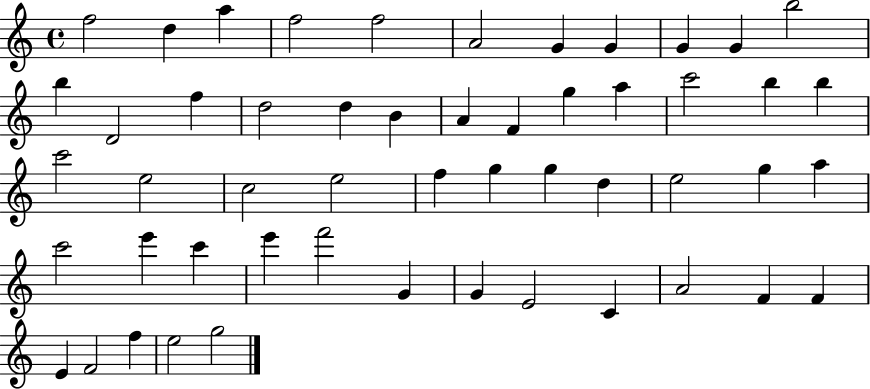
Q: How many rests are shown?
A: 0